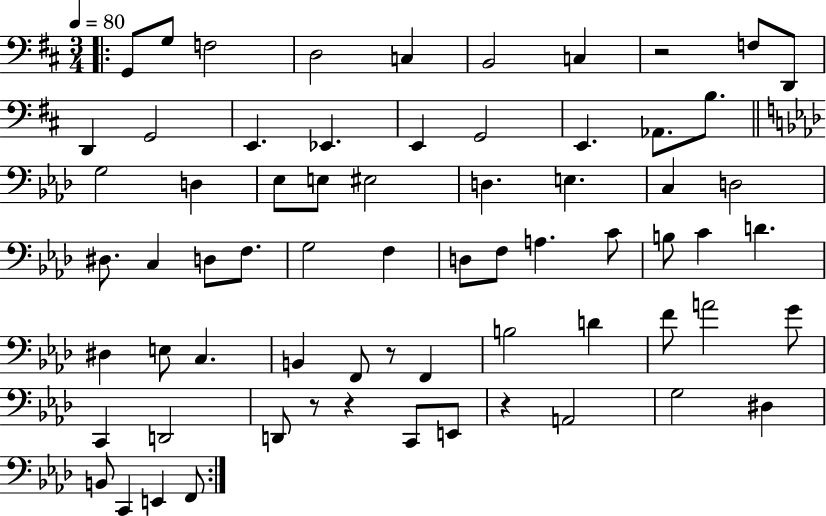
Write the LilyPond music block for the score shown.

{
  \clef bass
  \numericTimeSignature
  \time 3/4
  \key d \major
  \tempo 4 = 80
  \repeat volta 2 { \bar ".|:" g,8 g8 f2 | d2 c4 | b,2 c4 | r2 f8 d,8 | \break d,4 g,2 | e,4. ees,4. | e,4 g,2 | e,4. aes,8. b8. | \break \bar "||" \break \key aes \major g2 d4 | ees8 e8 eis2 | d4. e4. | c4 d2 | \break dis8. c4 d8 f8. | g2 f4 | d8 f8 a4. c'8 | b8 c'4 d'4. | \break dis4 e8 c4. | b,4 f,8 r8 f,4 | b2 d'4 | f'8 a'2 g'8 | \break c,4 d,2 | d,8 r8 r4 c,8 e,8 | r4 a,2 | g2 dis4 | \break b,8 c,4 e,4 f,8 | }
}